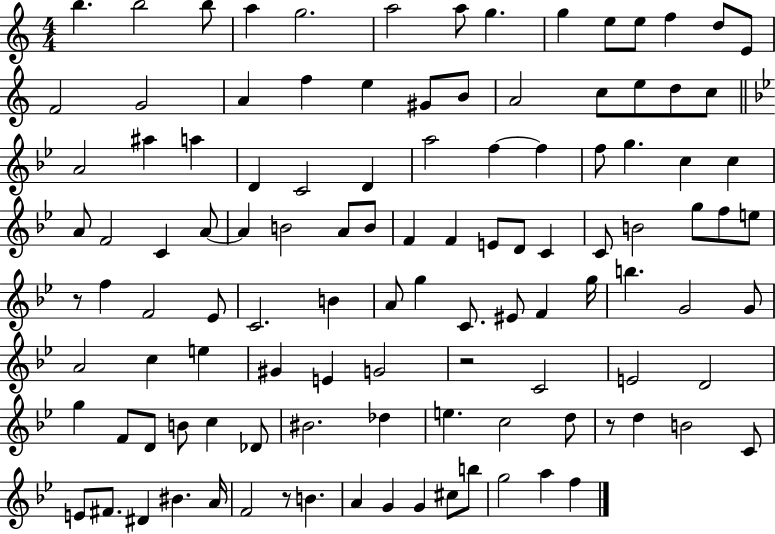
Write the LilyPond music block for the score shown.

{
  \clef treble
  \numericTimeSignature
  \time 4/4
  \key c \major
  b''4. b''2 b''8 | a''4 g''2. | a''2 a''8 g''4. | g''4 e''8 e''8 f''4 d''8 e'8 | \break f'2 g'2 | a'4 f''4 e''4 gis'8 b'8 | a'2 c''8 e''8 d''8 c''8 | \bar "||" \break \key bes \major a'2 ais''4 a''4 | d'4 c'2 d'4 | a''2 f''4~ f''4 | f''8 g''4. c''4 c''4 | \break a'8 f'2 c'4 a'8~ | a'4 b'2 a'8 b'8 | f'4 f'4 e'8 d'8 c'4 | c'8 b'2 g''8 f''8 e''8 | \break r8 f''4 f'2 ees'8 | c'2. b'4 | a'8 g''4 c'8. eis'8 f'4 g''16 | b''4. g'2 g'8 | \break a'2 c''4 e''4 | gis'4 e'4 g'2 | r2 c'2 | e'2 d'2 | \break g''4 f'8 d'8 b'8 c''4 des'8 | bis'2. des''4 | e''4. c''2 d''8 | r8 d''4 b'2 c'8 | \break e'8 fis'8. dis'4 bis'4. a'16 | f'2 r8 b'4. | a'4 g'4 g'4 cis''8 b''8 | g''2 a''4 f''4 | \break \bar "|."
}